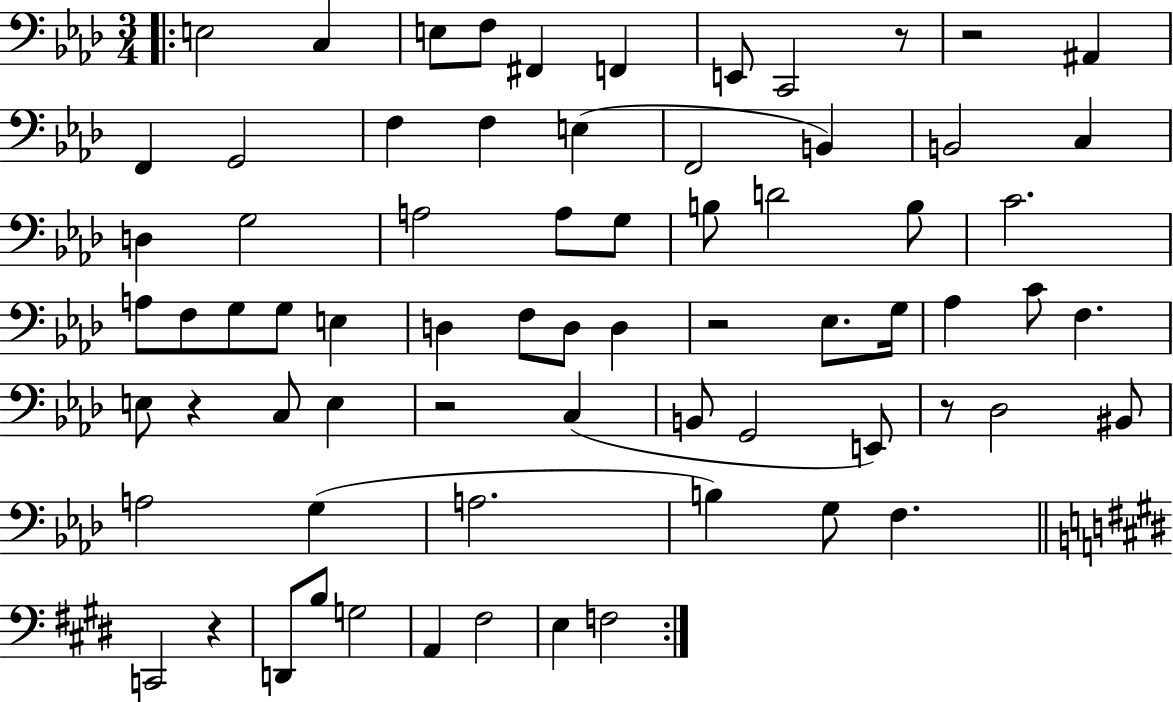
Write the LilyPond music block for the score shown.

{
  \clef bass
  \numericTimeSignature
  \time 3/4
  \key aes \major
  \repeat volta 2 { \bar ".|:" e2 c4 | e8 f8 fis,4 f,4 | e,8 c,2 r8 | r2 ais,4 | \break f,4 g,2 | f4 f4 e4( | f,2 b,4) | b,2 c4 | \break d4 g2 | a2 a8 g8 | b8 d'2 b8 | c'2. | \break a8 f8 g8 g8 e4 | d4 f8 d8 d4 | r2 ees8. g16 | aes4 c'8 f4. | \break e8 r4 c8 e4 | r2 c4( | b,8 g,2 e,8) | r8 des2 bis,8 | \break a2 g4( | a2. | b4) g8 f4. | \bar "||" \break \key e \major c,2 r4 | d,8 b8 g2 | a,4 fis2 | e4 f2 | \break }
}